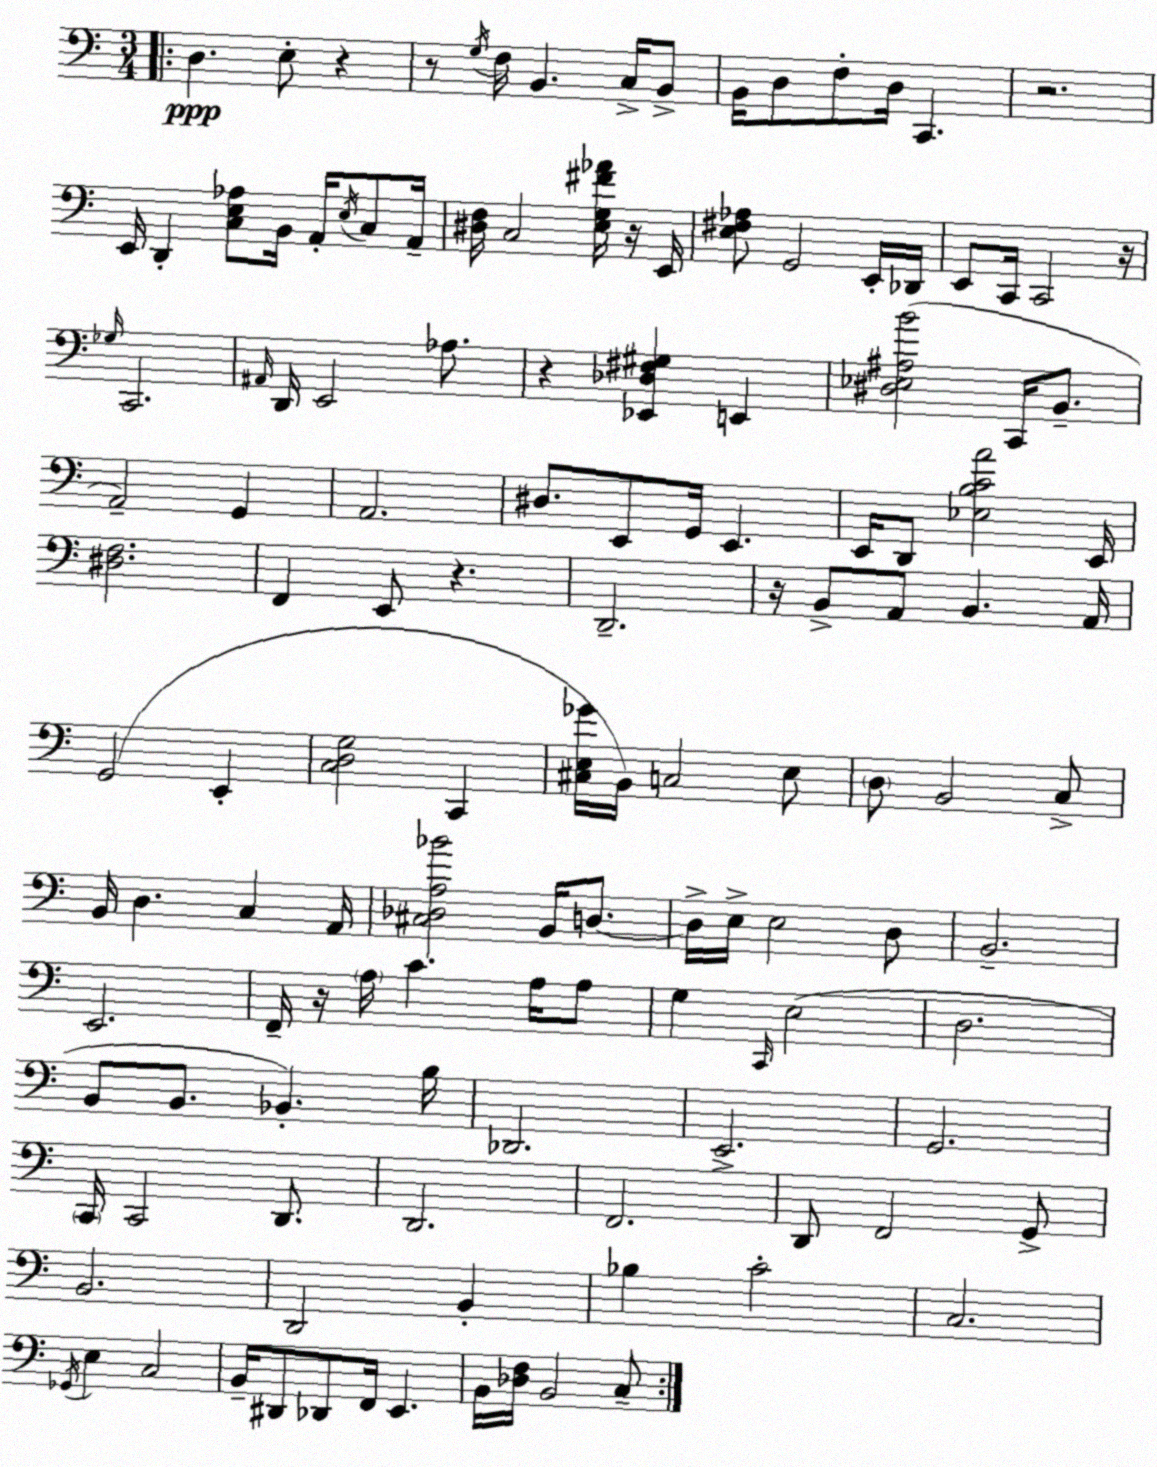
X:1
T:
M:3/4
L:1/8
K:C clef=bass
|: !ppp!D,3 .E, z2 | z {/G,/2} F,/2 B,,3 !accent!C,/2 !accent!B,, | B,,/2 D, .F, D,/2 C,,3 | z6 |
E,,/2 .D,,2 [C,E,_A,] B,,/2 .=A,,/2 {/E,/2} C, !tenuto!=A,,/2 | [^D,F,]/2 C,4 [E,G,^F_A]/2 z/2 E,,/2 | [E,^F,_A,] G,,4 .E,,/2 _D,,/2 | E,, C,,/2 C,,4 z/2 |
{_G,/2} C,,6 | {^A,,/2} D,,/2 E,,4 _A,3/2 | z2 [_E,,_D,^F,^G,]2 =E,,2 | ([^D,_E,^A,B]4 C,,/2 !tenuto!B,,3/2 |
!tenuto!A,,4) G,,2 | A,,6 | ^D,3/2 E,, G,,/2 E,,3 | E,,/2 D,, [_E,B,CA]4 =E,,/2 |
[^D,F,]6 | F,,2 E,, z3 | !tenuto!D,,6 | z/2 !accent!B,, A,, B,,3 A,,/2 |
(G,,4 .E,,2 | [C,D,G,]4 C,,2 | [^C,E,_G]/2 B,,/2) =C,4 E, | D, B,,4 !accent!C, |
B,,/2 D,3 C,2 A,,/2 | [^C,_D,A,_B]4 =B,,/2 =D,3/2- | !accent!D,/2 !accent!E,/2 E,4 D, | !tenuto!B,,6 |
E,,6 | !tenuto!F,,/2 z/2 A,/2 C3 A,/2 A, | G,2 {C,,/2} (E,4 | D,6 |
B,, B,,3/2 ._B,,3) =B,/2 | _D,,6 | !accent!E,,6 | G,,6 |
C,,/2 C,,4 D,,3/2 | D,,6 | F,,6 | D,, F,,4 !accent!G,, |
B,,6 | D,,4 .B,,2 | _B,2 .C4 | C,6 |
{/_G,,/2} E,2 C,4 | !tenuto!B,,/2 ^D,, _D,, F,,/2 E,,3 | B,,/2 [_D,F,]/2 B,,4 !tenuto!C, :|